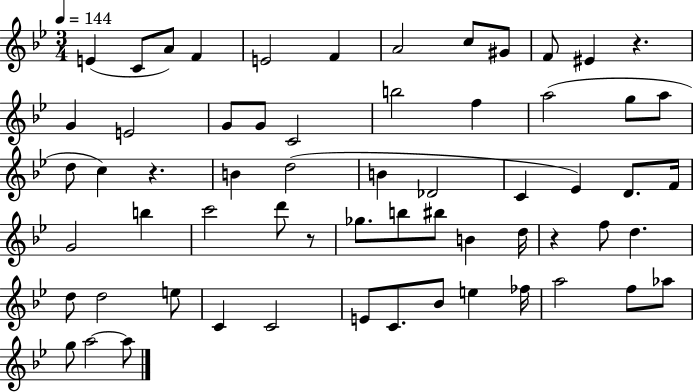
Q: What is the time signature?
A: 3/4